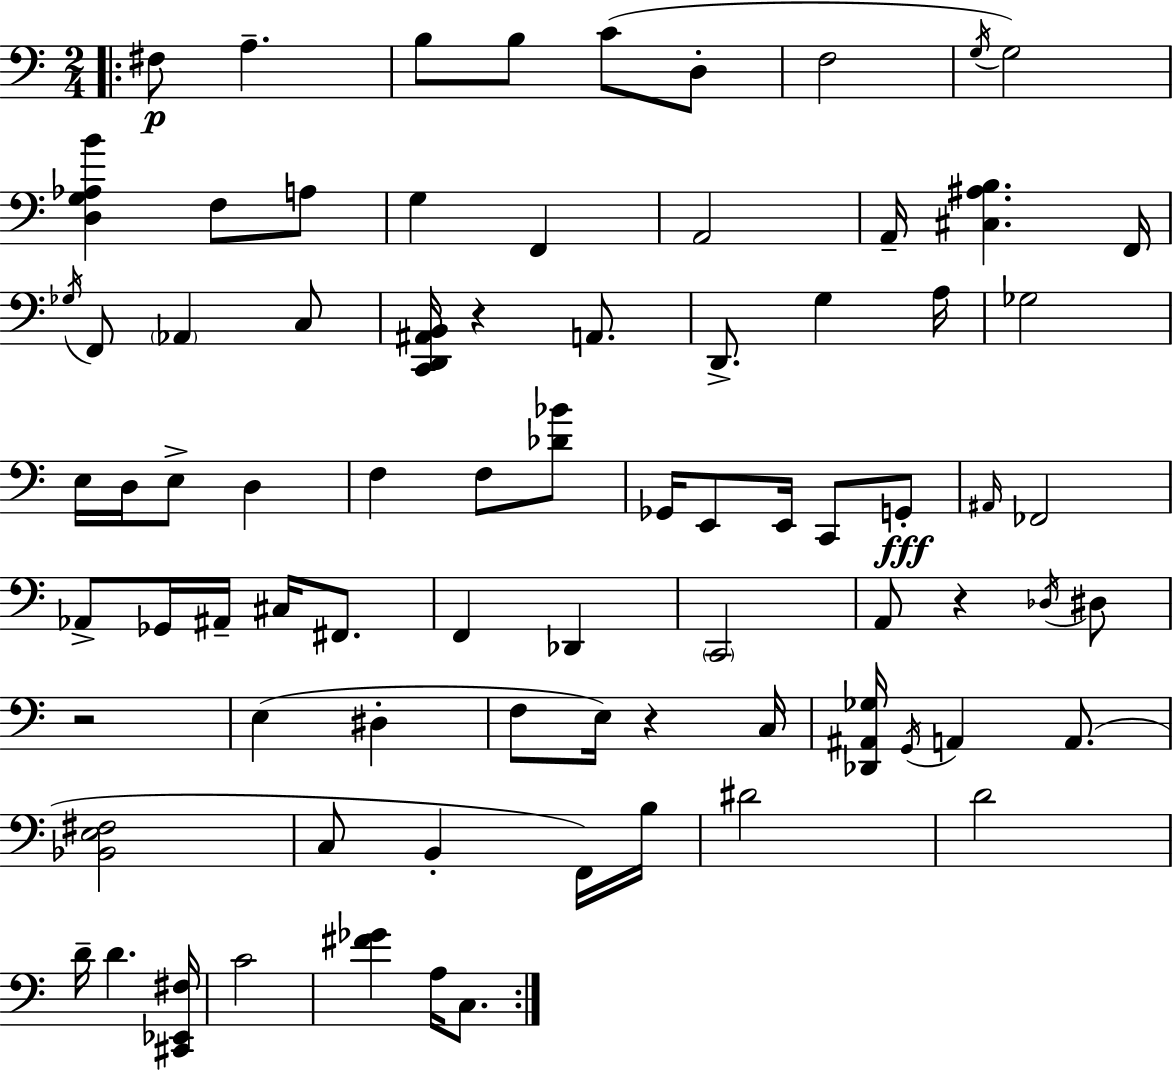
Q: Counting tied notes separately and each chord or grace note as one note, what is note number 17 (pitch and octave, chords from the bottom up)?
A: [C#3,A#3,B3]